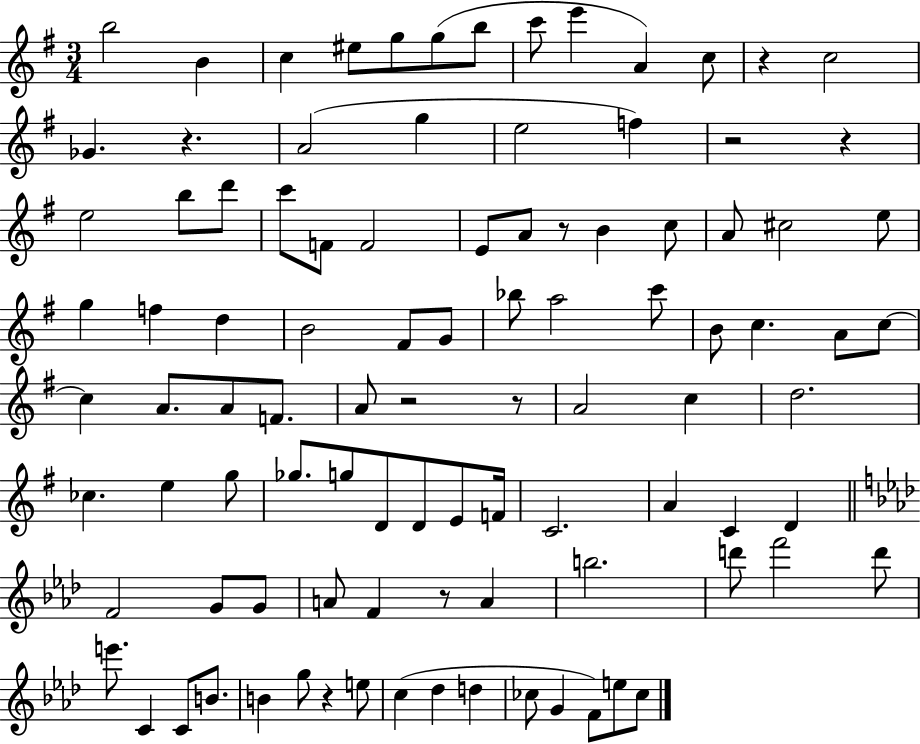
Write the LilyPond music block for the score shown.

{
  \clef treble
  \numericTimeSignature
  \time 3/4
  \key g \major
  b''2 b'4 | c''4 eis''8 g''8 g''8( b''8 | c'''8 e'''4 a'4) c''8 | r4 c''2 | \break ges'4. r4. | a'2( g''4 | e''2 f''4) | r2 r4 | \break e''2 b''8 d'''8 | c'''8 f'8 f'2 | e'8 a'8 r8 b'4 c''8 | a'8 cis''2 e''8 | \break g''4 f''4 d''4 | b'2 fis'8 g'8 | bes''8 a''2 c'''8 | b'8 c''4. a'8 c''8~ | \break c''4 a'8. a'8 f'8. | a'8 r2 r8 | a'2 c''4 | d''2. | \break ces''4. e''4 g''8 | ges''8. g''8 d'8 d'8 e'8 f'16 | c'2. | a'4 c'4 d'4 | \break \bar "||" \break \key f \minor f'2 g'8 g'8 | a'8 f'4 r8 a'4 | b''2. | d'''8 f'''2 d'''8 | \break e'''8. c'4 c'8 b'8. | b'4 g''8 r4 e''8 | c''4( des''4 d''4 | ces''8 g'4 f'8) e''8 ces''8 | \break \bar "|."
}